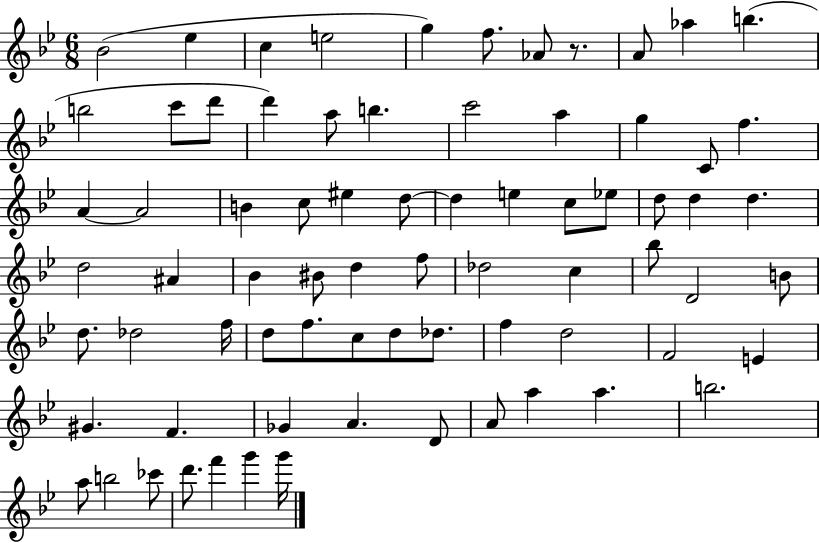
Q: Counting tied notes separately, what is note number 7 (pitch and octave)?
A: Ab4